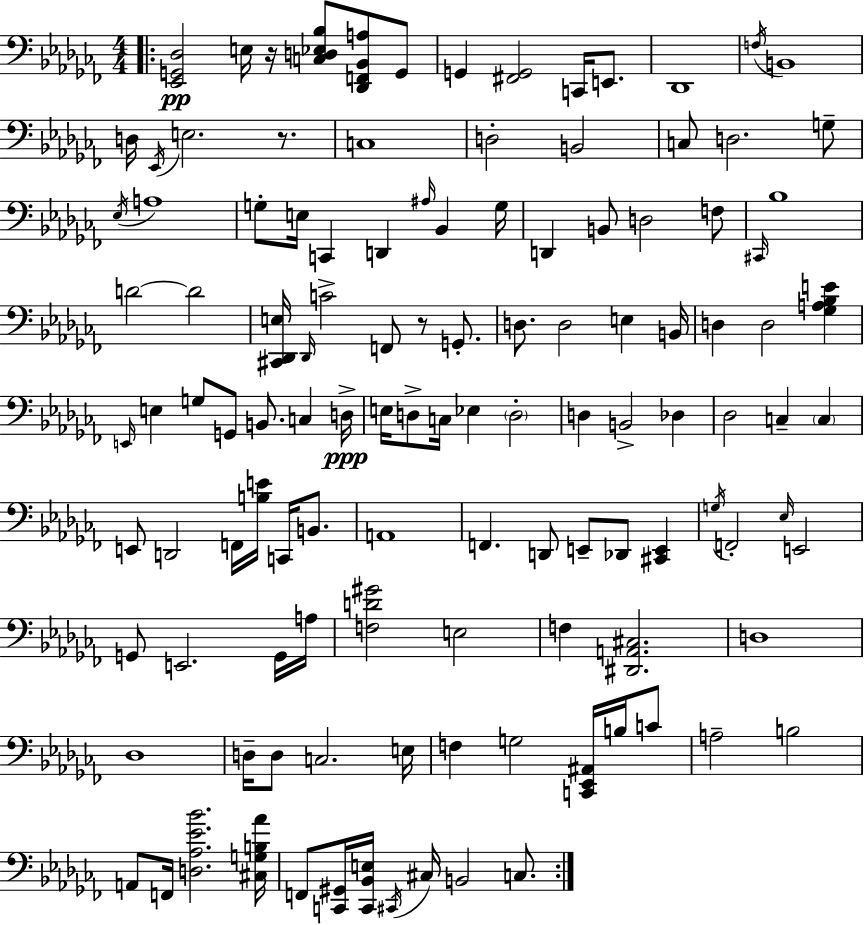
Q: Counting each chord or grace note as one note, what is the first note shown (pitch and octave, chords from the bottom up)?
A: [Eb2,G2,Db3]